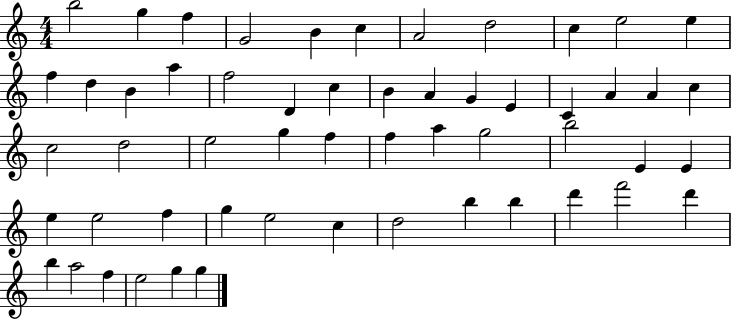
{
  \clef treble
  \numericTimeSignature
  \time 4/4
  \key c \major
  b''2 g''4 f''4 | g'2 b'4 c''4 | a'2 d''2 | c''4 e''2 e''4 | \break f''4 d''4 b'4 a''4 | f''2 d'4 c''4 | b'4 a'4 g'4 e'4 | c'4 a'4 a'4 c''4 | \break c''2 d''2 | e''2 g''4 f''4 | f''4 a''4 g''2 | b''2 e'4 e'4 | \break e''4 e''2 f''4 | g''4 e''2 c''4 | d''2 b''4 b''4 | d'''4 f'''2 d'''4 | \break b''4 a''2 f''4 | e''2 g''4 g''4 | \bar "|."
}